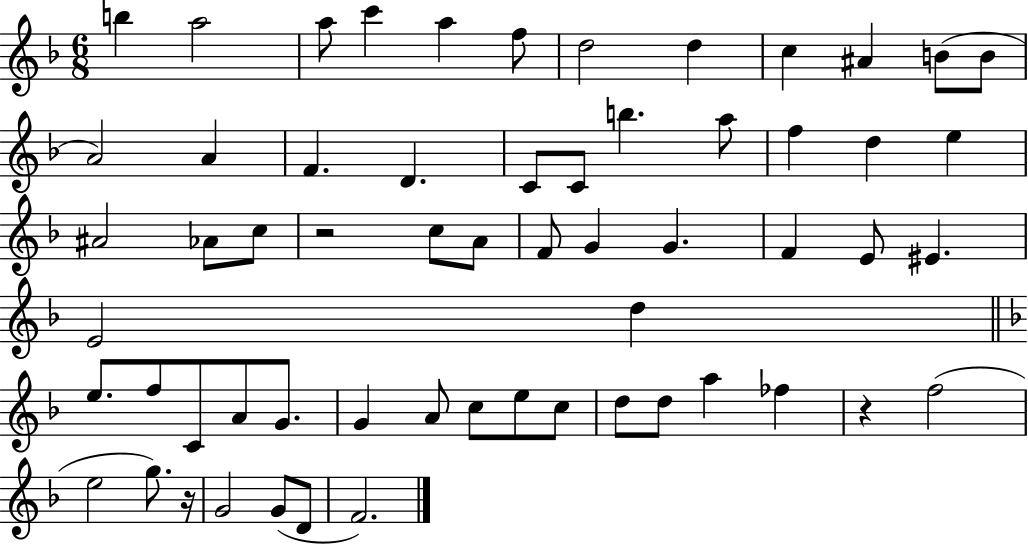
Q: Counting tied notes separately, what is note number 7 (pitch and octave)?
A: D5